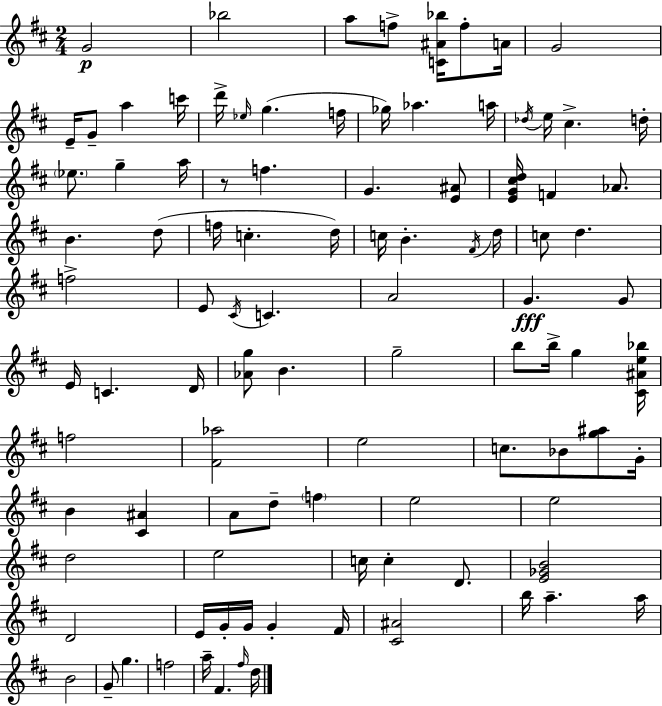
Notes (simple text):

G4/h Bb5/h A5/e F5/e [C4,A#4,Bb5]/s F5/e A4/s G4/h E4/s G4/e A5/q C6/s D6/s {Eb5/s} G5/q. F5/s Gb5/s Ab5/q. A5/s {Db5/s} E5/s C#5/q. D5/s Eb5/e. G5/q A5/s R/e F5/q. G4/q. [E4,A#4]/e [E4,G4,C#5,D5]/s F4/q Ab4/e. B4/q. D5/e F5/s C5/q. D5/s C5/s B4/q. {F#4/s} D5/s C5/e D5/q. F5/h E4/e {C#4/s} C4/q. A4/h G4/q. G4/e E4/s C4/q. D4/s [Ab4,G5]/e B4/q. G5/h B5/e B5/s G5/q [C#4,A#4,E5,Bb5]/s F5/h [F#4,Ab5]/h E5/h C5/e. Bb4/e [G5,A#5]/e G4/s B4/q [C#4,A#4]/q A4/e D5/e F5/q E5/h E5/h D5/h E5/h C5/s C5/q D4/e. [E4,Gb4,B4]/h D4/h E4/s G4/s G4/s G4/q F#4/s [C#4,A#4]/h B5/s A5/q. A5/s B4/h G4/e G5/q. F5/h A5/s F#4/q. {F#5/s} D5/s